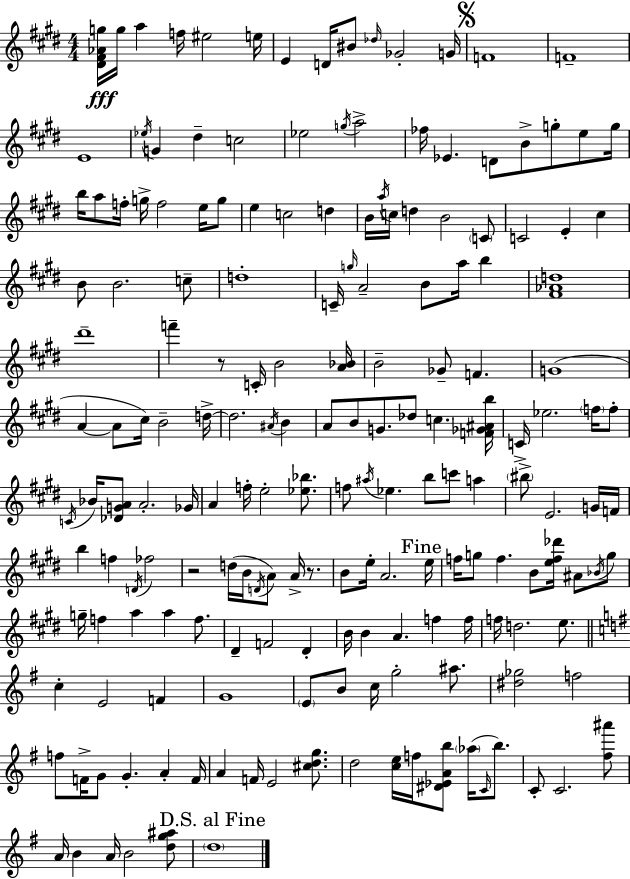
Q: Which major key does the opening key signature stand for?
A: E major